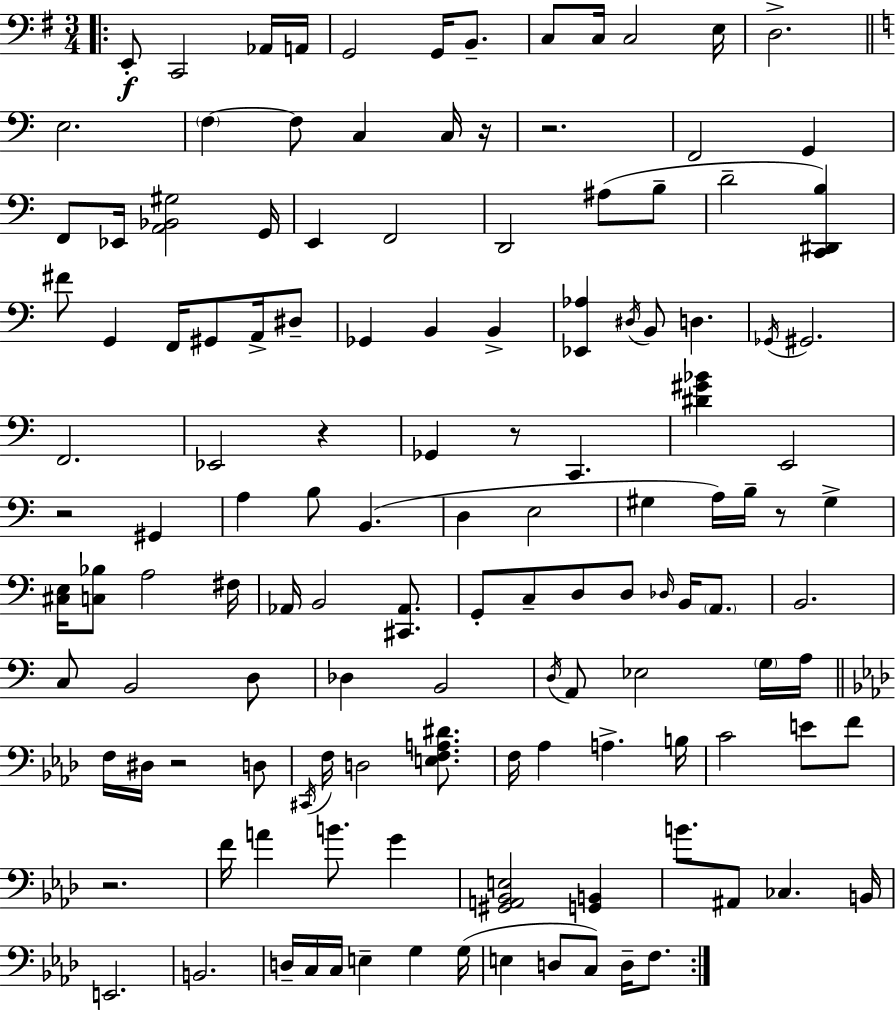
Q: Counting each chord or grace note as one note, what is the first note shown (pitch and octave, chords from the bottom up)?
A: E2